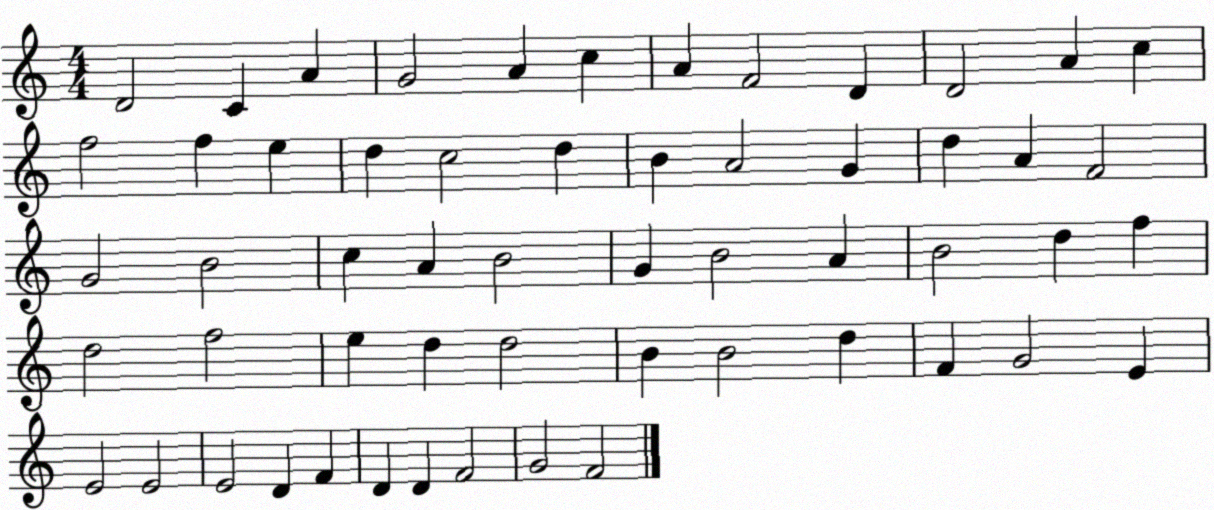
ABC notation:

X:1
T:
M:4/4
L:1/8
K:C
D4 C2 A2 | G4 A2 c2 | A2 F4 D2 | D4 A2 c2 |
f4 f2 e2 | d2 c4 d2 | B2 A4 G2 | d2 A2 F4 |
G4 B4 | c2 A2 B4 | G2 B4 A2 | B4 d2 f2 |
d4 f4 | e2 d2 d4 | B2 B4 d2 | F2 G4 E2 |
E4 E4 | E4 D2 F2 | D2 D2 F4 | G4 F4 |]